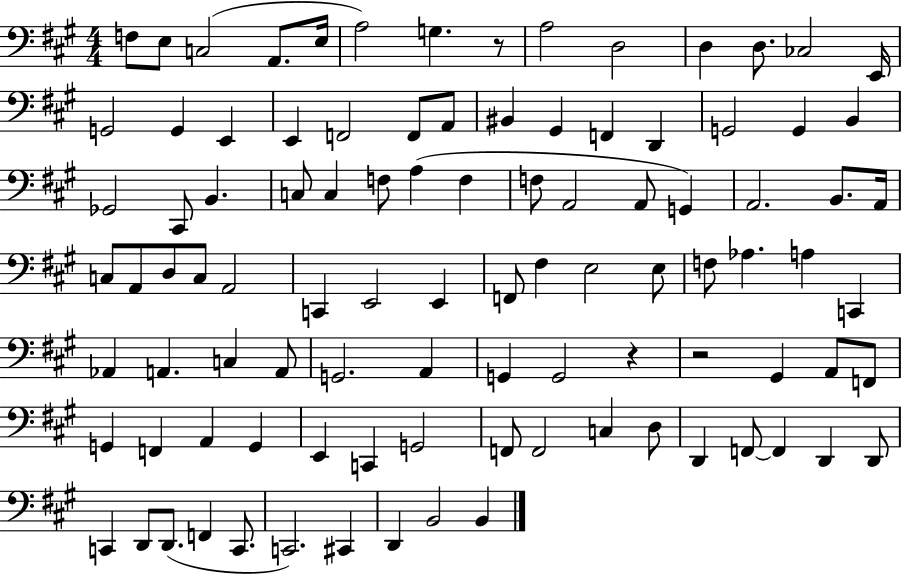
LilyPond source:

{
  \clef bass
  \numericTimeSignature
  \time 4/4
  \key a \major
  f8 e8 c2( a,8. e16 | a2) g4. r8 | a2 d2 | d4 d8. ces2 e,16 | \break g,2 g,4 e,4 | e,4 f,2 f,8 a,8 | bis,4 gis,4 f,4 d,4 | g,2 g,4 b,4 | \break ges,2 cis,8 b,4. | c8 c4 f8 a4( f4 | f8 a,2 a,8 g,4) | a,2. b,8. a,16 | \break c8 a,8 d8 c8 a,2 | c,4 e,2 e,4 | f,8 fis4 e2 e8 | f8 aes4. a4 c,4 | \break aes,4 a,4. c4 a,8 | g,2. a,4 | g,4 g,2 r4 | r2 gis,4 a,8 f,8 | \break g,4 f,4 a,4 g,4 | e,4 c,4 g,2 | f,8 f,2 c4 d8 | d,4 f,8~ f,4 d,4 d,8 | \break c,4 d,8 d,8.( f,4 c,8. | c,2.) cis,4 | d,4 b,2 b,4 | \bar "|."
}